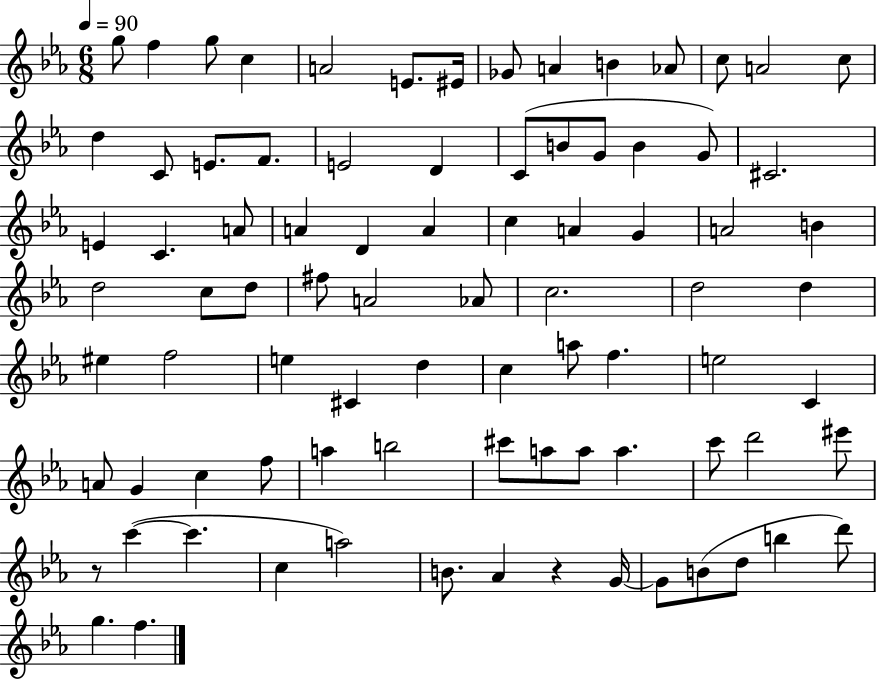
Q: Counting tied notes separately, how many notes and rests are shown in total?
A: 85